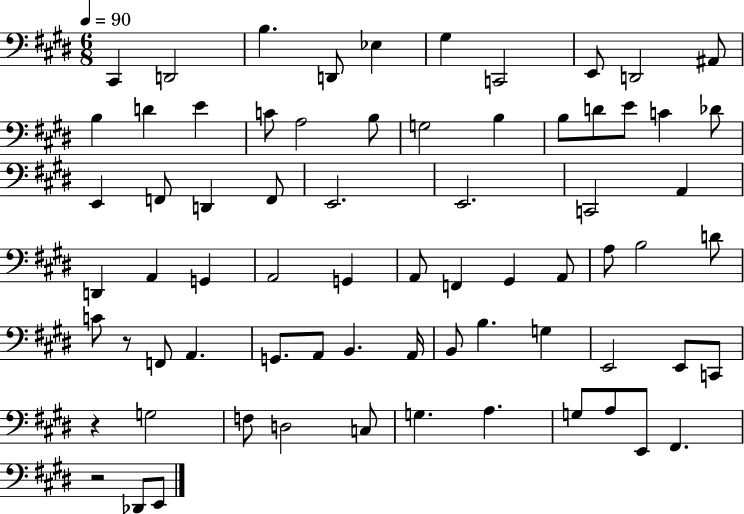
{
  \clef bass
  \numericTimeSignature
  \time 6/8
  \key e \major
  \tempo 4 = 90
  cis,4 d,2 | b4. d,8 ees4 | gis4 c,2 | e,8 d,2 ais,8 | \break b4 d'4 e'4 | c'8 a2 b8 | g2 b4 | b8 d'8 e'8 c'4 des'8 | \break e,4 f,8 d,4 f,8 | e,2. | e,2. | c,2 a,4 | \break d,4 a,4 g,4 | a,2 g,4 | a,8 f,4 gis,4 a,8 | a8 b2 d'8 | \break c'8 r8 f,8 a,4. | g,8. a,8 b,4. a,16 | b,8 b4. g4 | e,2 e,8 c,8 | \break r4 g2 | f8 d2 c8 | g4. a4. | g8 a8 e,8 fis,4. | \break r2 des,8 e,8 | \bar "|."
}